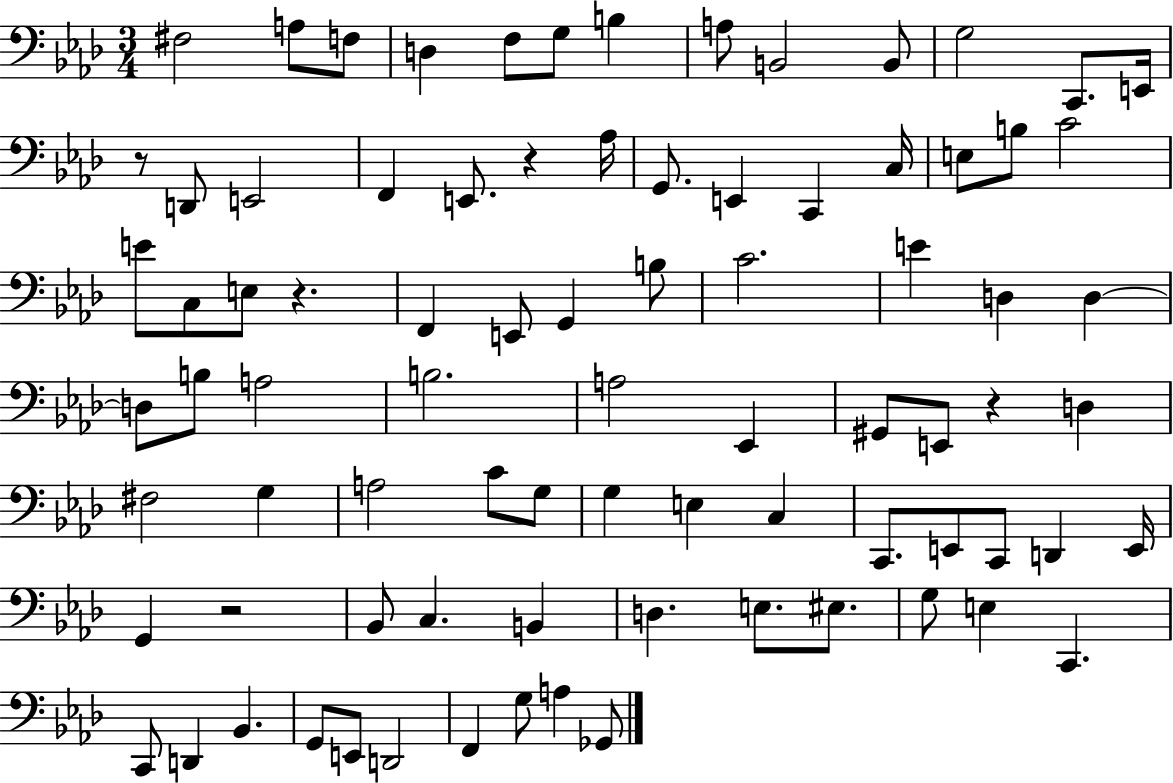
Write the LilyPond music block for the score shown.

{
  \clef bass
  \numericTimeSignature
  \time 3/4
  \key aes \major
  fis2 a8 f8 | d4 f8 g8 b4 | a8 b,2 b,8 | g2 c,8. e,16 | \break r8 d,8 e,2 | f,4 e,8. r4 aes16 | g,8. e,4 c,4 c16 | e8 b8 c'2 | \break e'8 c8 e8 r4. | f,4 e,8 g,4 b8 | c'2. | e'4 d4 d4~ | \break d8 b8 a2 | b2. | a2 ees,4 | gis,8 e,8 r4 d4 | \break fis2 g4 | a2 c'8 g8 | g4 e4 c4 | c,8. e,8 c,8 d,4 e,16 | \break g,4 r2 | bes,8 c4. b,4 | d4. e8. eis8. | g8 e4 c,4. | \break c,8 d,4 bes,4. | g,8 e,8 d,2 | f,4 g8 a4 ges,8 | \bar "|."
}